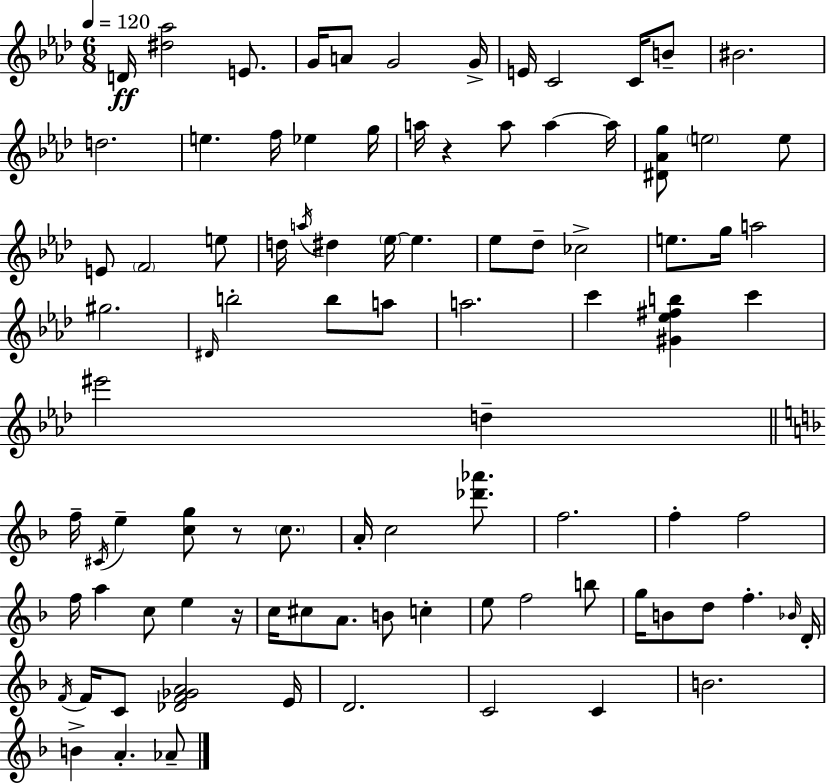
X:1
T:
M:6/8
L:1/8
Q:1/4=120
K:Ab
!ff!=D/2 [^da]4 =E3/2 | G/2 =A G4 !accent!G/2 | =E/2 C4 C/2 !tenuto!=B | ^B6 |
=d6 | =e3 f/2 _e2 g/2 | =a/2 z2 =a =a2- =a/2 | [^DAg] =e4 =e |
=E F4 =e | =d/2 {/=a/2} ^d2 e/2- e3 | e !tenuto!d !accent!_c4 | =e3/2 g/2 =a4 |
^g6 | {^D/2} .=b4 =b =a | =a6 | c'2 [^Ge^f=b]2 c'2 |
^e'4 !tenuto!=d2 ||
K:Dm
!tenuto!f/2 {/^C/2} !tenuto!e2 [=cg] z =c3/2 | .A/2 c4 [_d'_a']3/2 | f6 | .f2 f4 |
f/2 a2 c e2 z/2 | c/2 ^c A3/2 =B .=c2 | e f4 =b | g/2 =B d .f3 {_B/2} .D/2 |
{/F/2} F/2 C [_DF_GA]4 E/2 | D6 | C4 C2 | =B6 |
!accent!=B2 .A3 !tenuto!_A |]